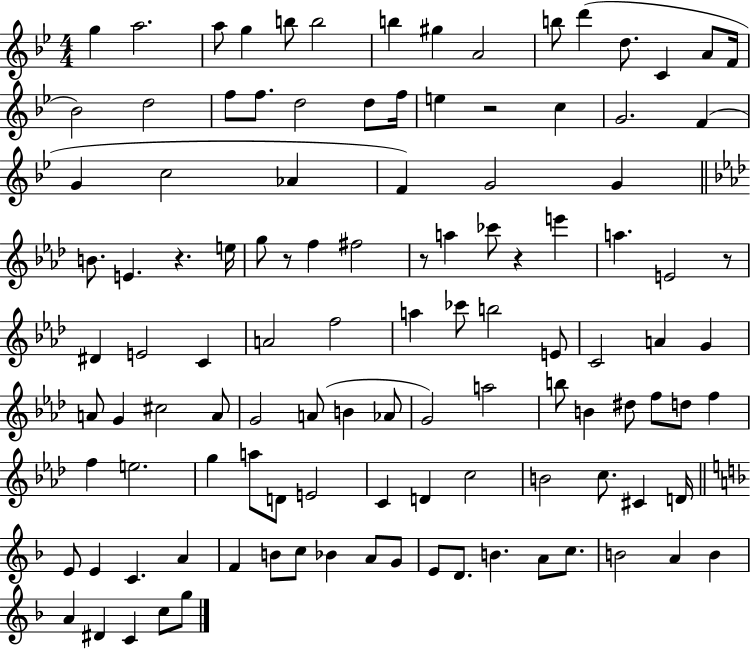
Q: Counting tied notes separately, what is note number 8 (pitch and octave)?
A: G#5